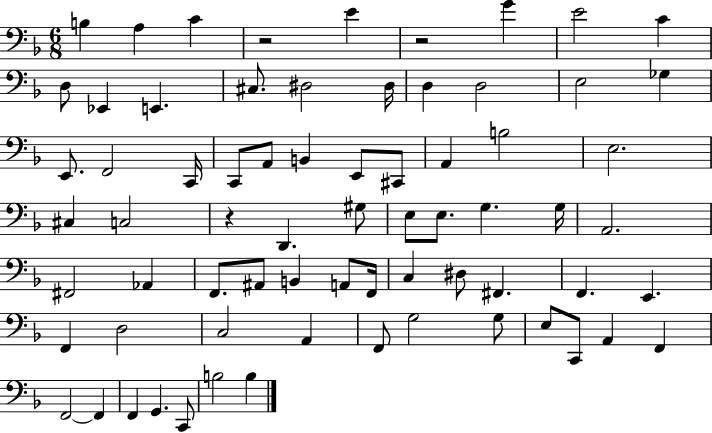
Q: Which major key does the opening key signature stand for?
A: F major